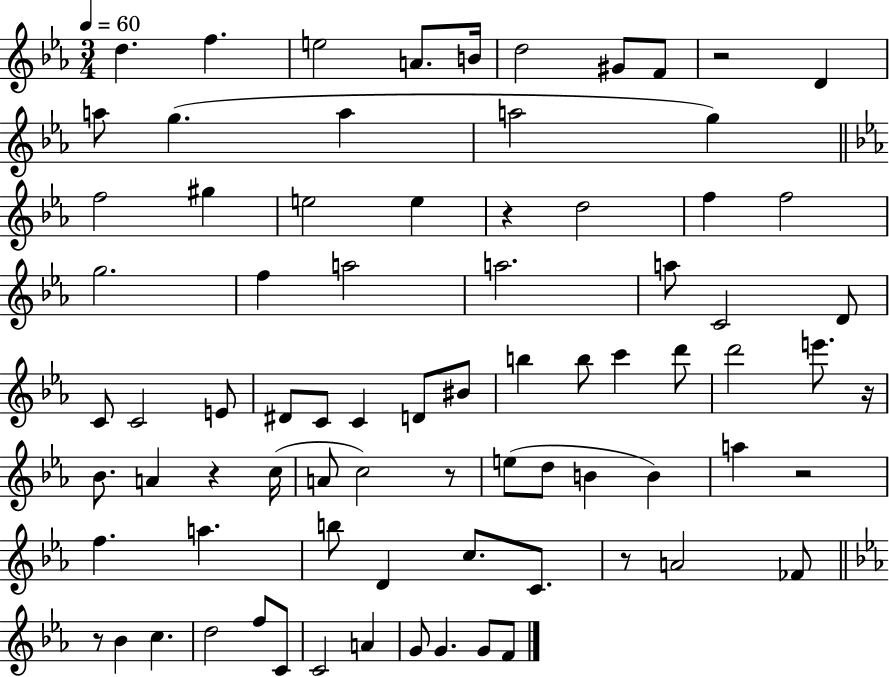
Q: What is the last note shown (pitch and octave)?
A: F4